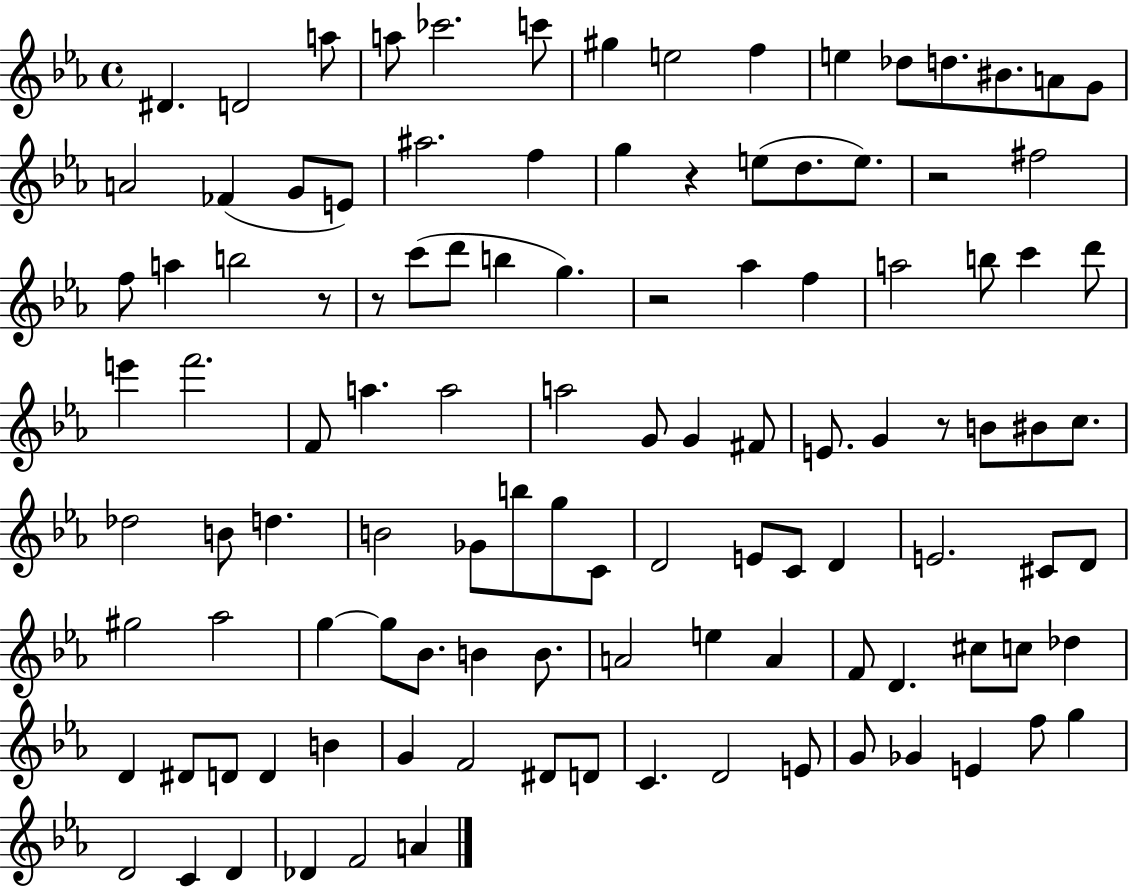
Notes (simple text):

D#4/q. D4/h A5/e A5/e Cb6/h. C6/e G#5/q E5/h F5/q E5/q Db5/e D5/e. B#4/e. A4/e G4/e A4/h Fb4/q G4/e E4/e A#5/h. F5/q G5/q R/q E5/e D5/e. E5/e. R/h F#5/h F5/e A5/q B5/h R/e R/e C6/e D6/e B5/q G5/q. R/h Ab5/q F5/q A5/h B5/e C6/q D6/e E6/q F6/h. F4/e A5/q. A5/h A5/h G4/e G4/q F#4/e E4/e. G4/q R/e B4/e B#4/e C5/e. Db5/h B4/e D5/q. B4/h Gb4/e B5/e G5/e C4/e D4/h E4/e C4/e D4/q E4/h. C#4/e D4/e G#5/h Ab5/h G5/q G5/e Bb4/e. B4/q B4/e. A4/h E5/q A4/q F4/e D4/q. C#5/e C5/e Db5/q D4/q D#4/e D4/e D4/q B4/q G4/q F4/h D#4/e D4/e C4/q. D4/h E4/e G4/e Gb4/q E4/q F5/e G5/q D4/h C4/q D4/q Db4/q F4/h A4/q